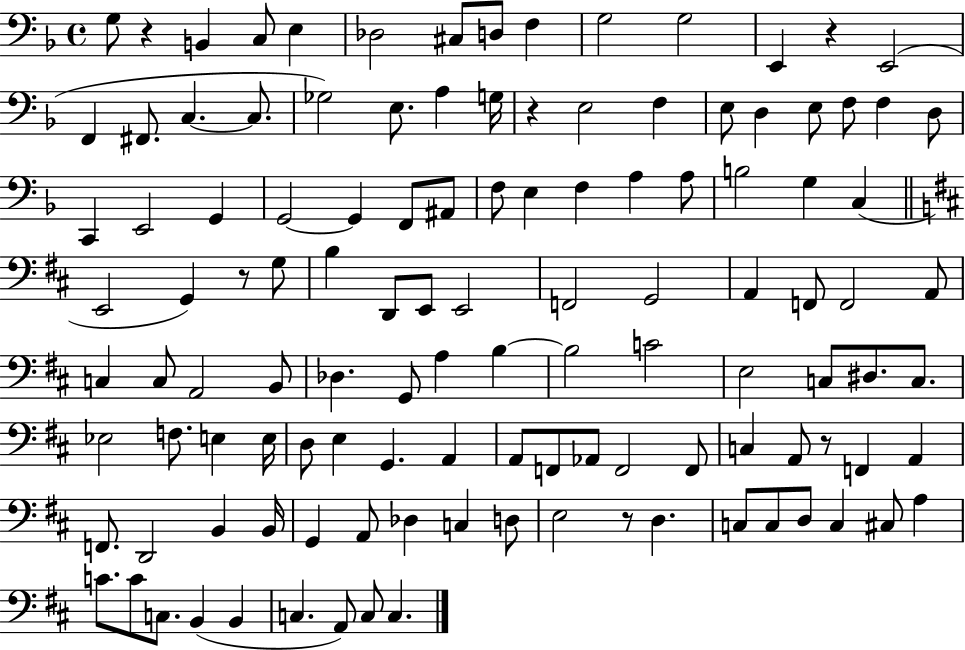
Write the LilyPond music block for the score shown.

{
  \clef bass
  \time 4/4
  \defaultTimeSignature
  \key f \major
  g8 r4 b,4 c8 e4 | des2 cis8 d8 f4 | g2 g2 | e,4 r4 e,2( | \break f,4 fis,8. c4.~ c8. | ges2) e8. a4 g16 | r4 e2 f4 | e8 d4 e8 f8 f4 d8 | \break c,4 e,2 g,4 | g,2~ g,4 f,8 ais,8 | f8 e4 f4 a4 a8 | b2 g4 c4( | \break \bar "||" \break \key b \minor e,2 g,4) r8 g8 | b4 d,8 e,8 e,2 | f,2 g,2 | a,4 f,8 f,2 a,8 | \break c4 c8 a,2 b,8 | des4. g,8 a4 b4~ | b2 c'2 | e2 c8 dis8. c8. | \break ees2 f8. e4 e16 | d8 e4 g,4. a,4 | a,8 f,8 aes,8 f,2 f,8 | c4 a,8 r8 f,4 a,4 | \break f,8. d,2 b,4 b,16 | g,4 a,8 des4 c4 d8 | e2 r8 d4. | c8 c8 d8 c4 cis8 a4 | \break c'8. c'8 c8. b,4( b,4 | c4. a,8) c8 c4. | \bar "|."
}